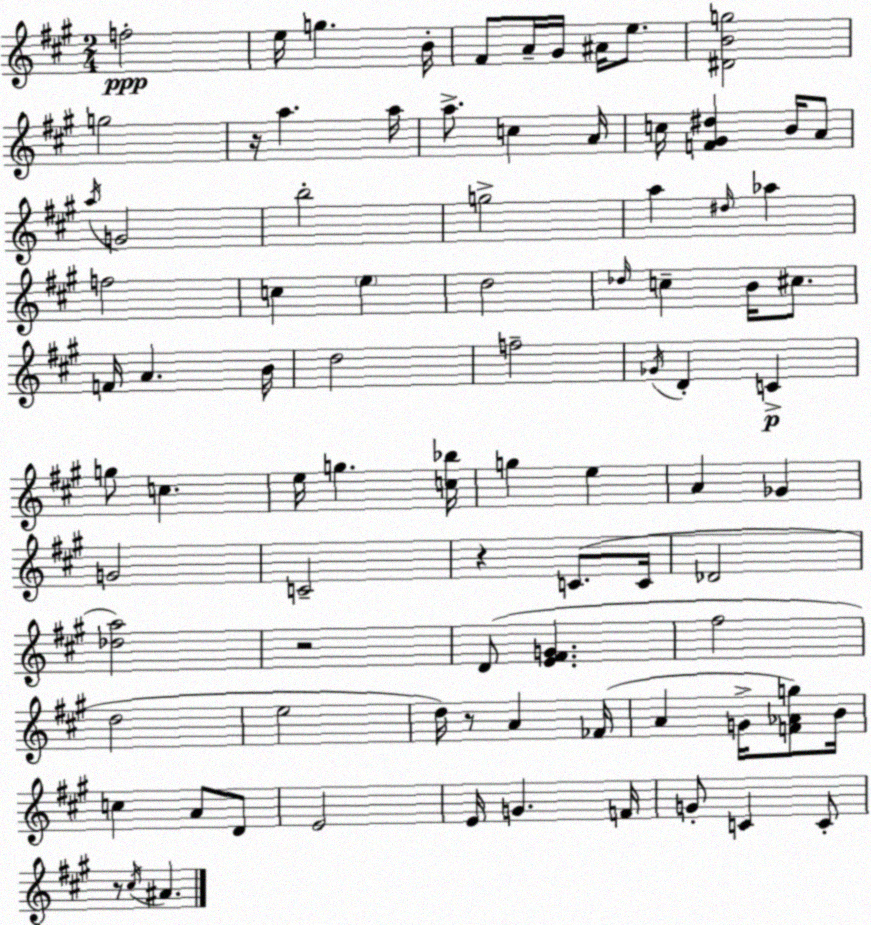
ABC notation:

X:1
T:
M:2/4
L:1/8
K:A
!ppp!.=f4 | e/2 =g3 .B/2 | F !tenuto!A/2 G/2 ^A/2 e3/2 | [^DB=g]4 |
=g4 | z/2 a3 a/2 | !accent!a3/2 =c2 A/2 | =c/2 [=FG^d]2 B/2 A |
{/a/2} =G4 | .b4 | !accent!=g4 | a2 {^d/2} _a2 |
=f4 | =c2 e2 | d4 | {_d/2} !tenuto!=c2 B/2 ^c3/2 |
=F/2 A3 B/2 | d4 | !tenuto!=f4 | {/_G/2} .D2 !p!!accent!=C2 |
=g =c3 | e/2 =g3 [=c_b]/2 | =g2 e2 | A2 _G2 |
=G4 | !tenuto!=C4 | z2 (=C3/2 =C/2 | _D4 |
[_da]4) | z4 | (D [EF=G]3 | f4 |
d4 | e4 | d/2) z A2 (_F/2 | A2 !accent!=G/2 [=F_A=g]) B/2 |
=c2 A D | E4 | E/2 =G3 =F/2 | .=G =C2 .=C |
z {/c/2} ^A3 |]